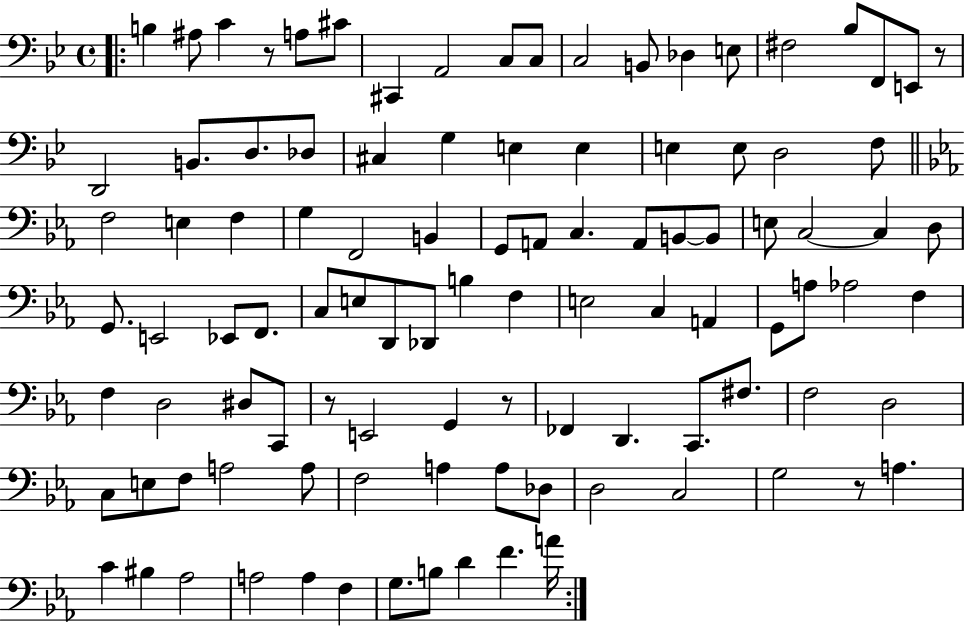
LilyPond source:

{
  \clef bass
  \time 4/4
  \defaultTimeSignature
  \key bes \major
  \repeat volta 2 { \bar ".|:" b4 ais8 c'4 r8 a8 cis'8 | cis,4 a,2 c8 c8 | c2 b,8 des4 e8 | fis2 bes8 f,8 e,8 r8 | \break d,2 b,8. d8. des8 | cis4 g4 e4 e4 | e4 e8 d2 f8 | \bar "||" \break \key c \minor f2 e4 f4 | g4 f,2 b,4 | g,8 a,8 c4. a,8 b,8~ b,8 | e8 c2~ c4 d8 | \break g,8. e,2 ees,8 f,8. | c8 e8 d,8 des,8 b4 f4 | e2 c4 a,4 | g,8 a8 aes2 f4 | \break f4 d2 dis8 c,8 | r8 e,2 g,4 r8 | fes,4 d,4. c,8. fis8. | f2 d2 | \break c8 e8 f8 a2 a8 | f2 a4 a8 des8 | d2 c2 | g2 r8 a4. | \break c'4 bis4 aes2 | a2 a4 f4 | g8. b8 d'4 f'4. a'16 | }
}